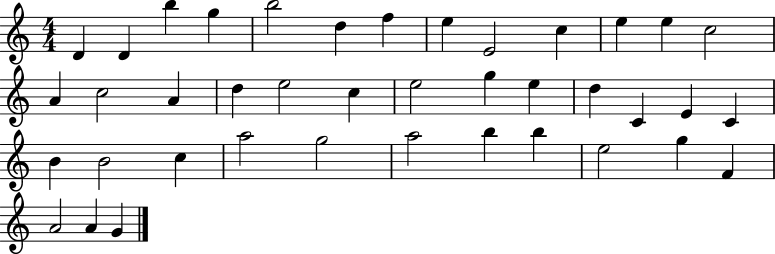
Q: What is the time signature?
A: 4/4